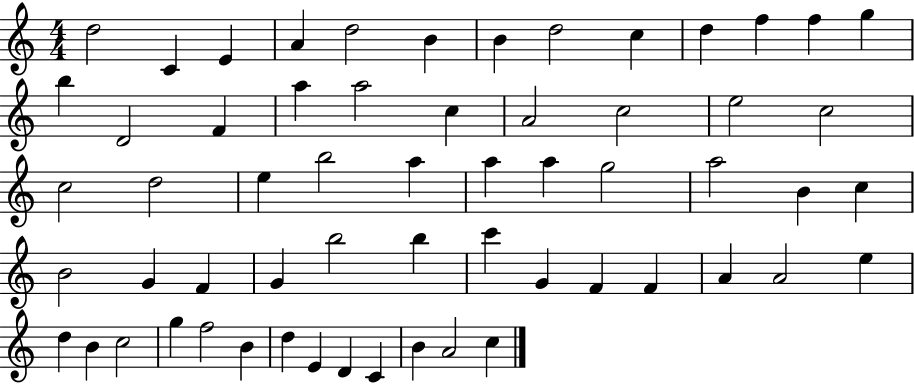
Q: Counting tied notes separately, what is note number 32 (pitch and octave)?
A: A5